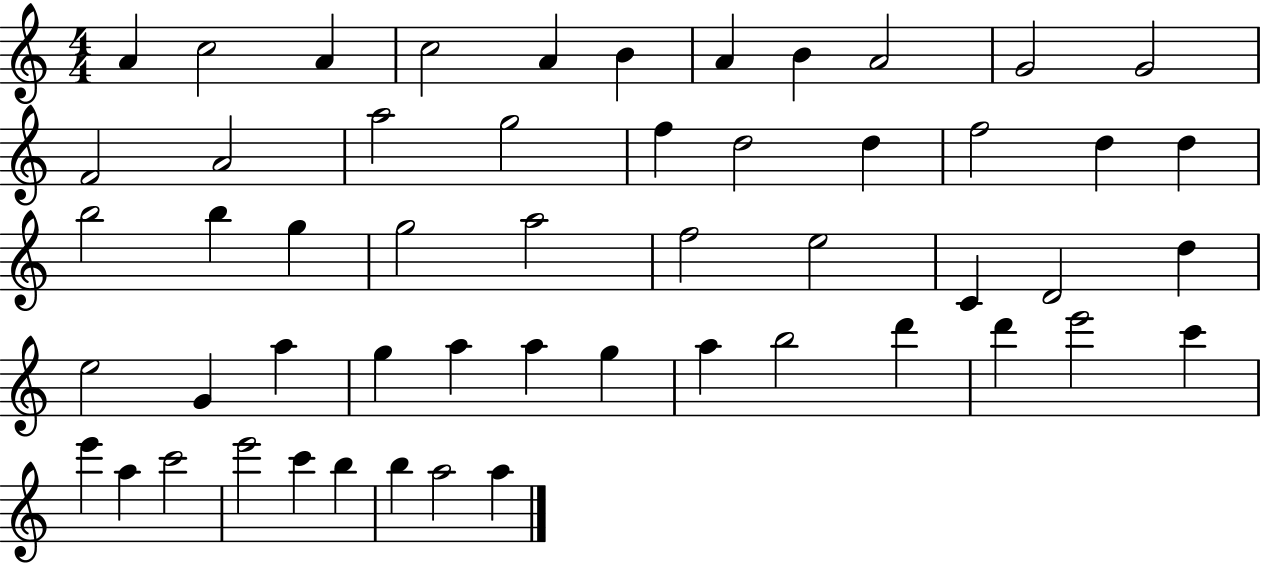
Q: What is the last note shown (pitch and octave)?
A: A5